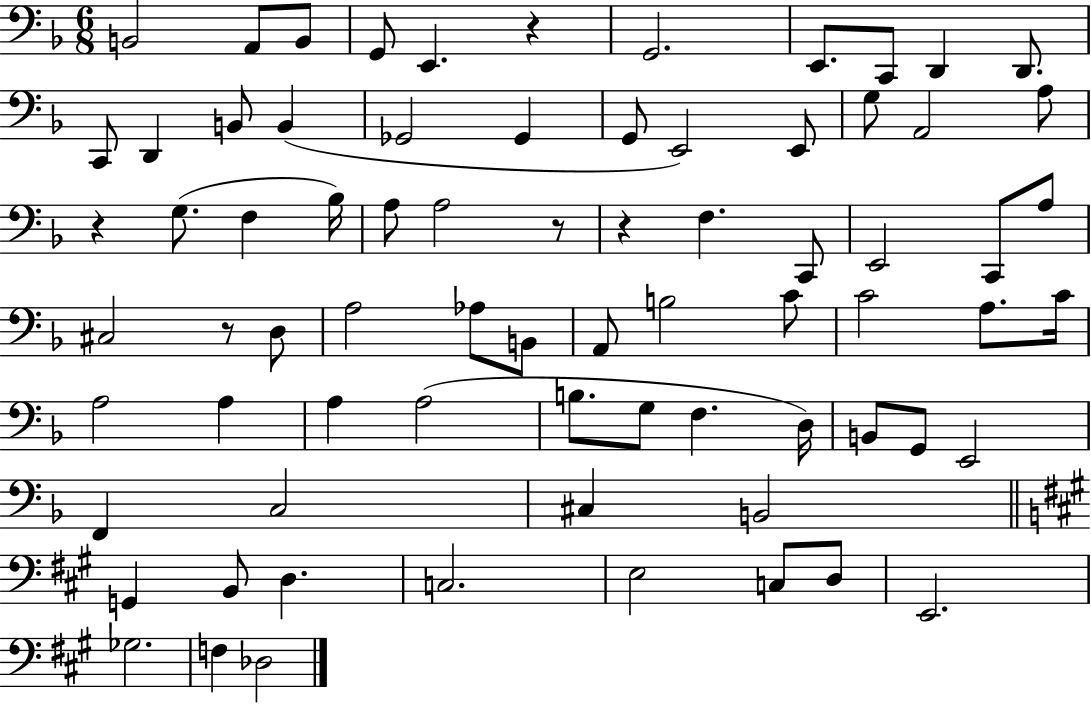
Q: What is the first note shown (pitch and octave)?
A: B2